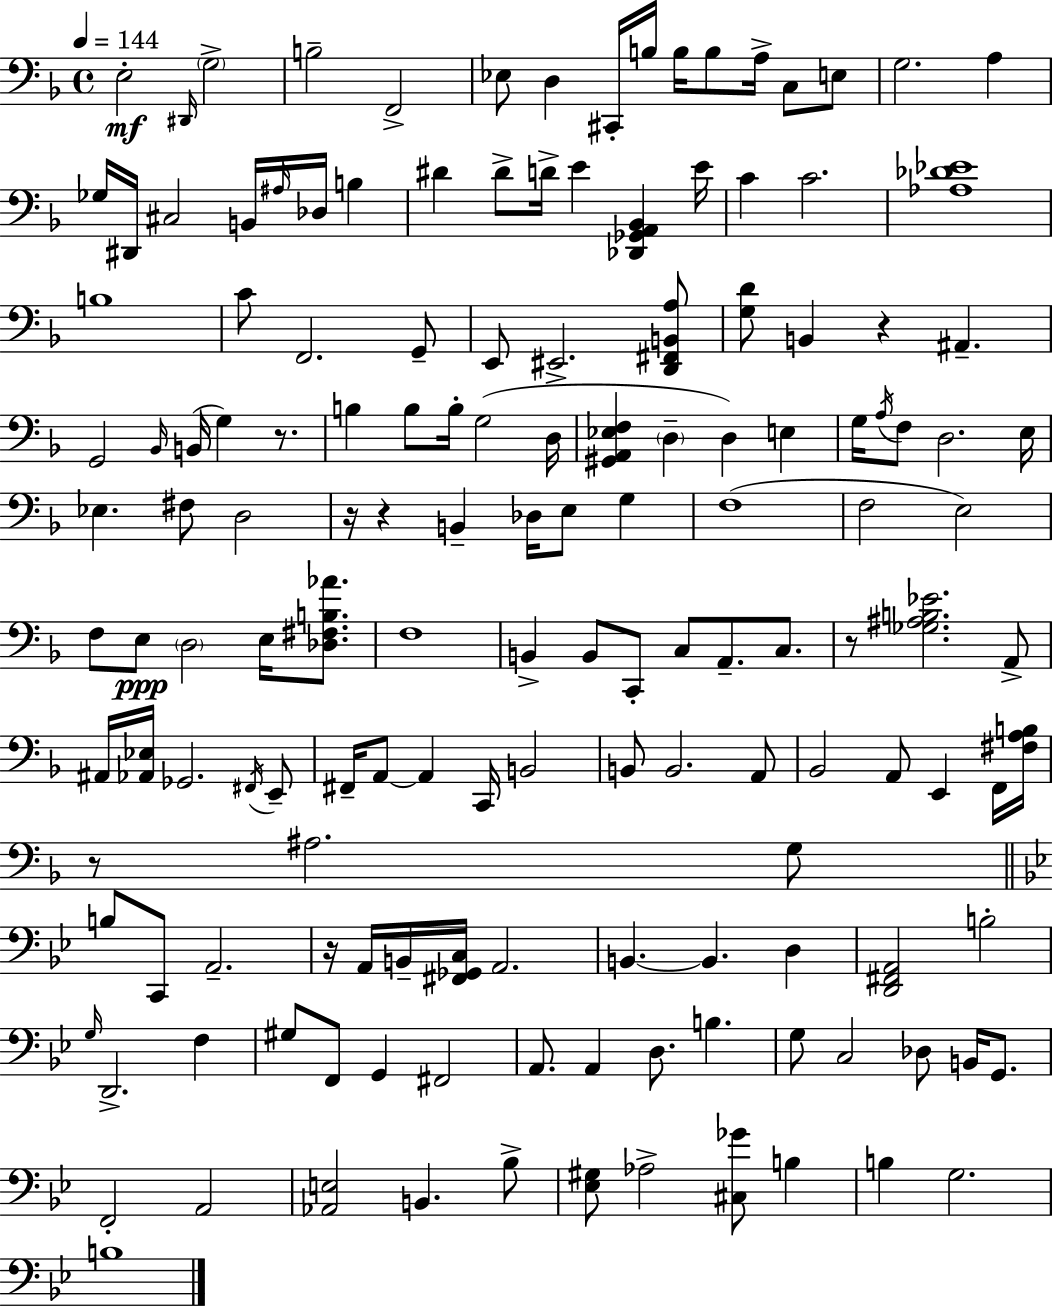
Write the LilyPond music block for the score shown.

{
  \clef bass
  \time 4/4
  \defaultTimeSignature
  \key d \minor
  \tempo 4 = 144
  e2-.\mf \grace { dis,16 } \parenthesize g2-> | b2-- f,2-> | ees8 d4 cis,16-. b16 b16 b8 a16-> c8 e8 | g2. a4 | \break ges16 dis,16 cis2 b,16 \grace { ais16 } des16 b4 | dis'4 dis'8-> d'16-> e'4 <des, ges, a, bes,>4 e'16 | c'4 c'2. | <aes des' ees'>1 | \break b1 | c'8 f,2. g,8-- | e,8 eis,2.-> <d, fis, b, a>8 | <g d'>8 b,4 r4 ais,4.-- | \break g,2 \grace { bes,16 }( b,16 g4) r8. | b4 b8 b16-. g2( d16 | <gis, a, ees f>4 \parenthesize d4-- d4) e4 | g16 \acciaccatura { a16 } f8 d2. e16 | \break ees4. fis8 d2 | r16 r4 b,4-- des16 e8 g4 | f1( | f2 e2) | \break f8 e8\ppp \parenthesize d2 e16 <des fis b aes'>8. | f1 | b,4-> b,8 c,8-. c8 a,8.-- c8. | r8 <ges ais b ees'>2. a,8-> | \break ais,16 <aes, ees>16 ges,2. \acciaccatura { fis,16 } e,8-- | fis,16-- a,8~ a,4 c,16 b,2 | b,8 b,2. a,8 | bes,2 a,8 e,4 f,16 <fis a b>16 | \break r8 ais2. g8 | \bar "||" \break \key bes \major b8 c,8 a,2.-- | r16 a,16 b,16-- <fis, ges, c>16 a,2. | b,4.~ b,4. d4 | <d, fis, a,>2 b2-. | \break \grace { g16 } d,2.-> f4 | gis8 f,8 g,4 fis,2 | a,8. a,4 d8. b4. | g8 c2 des8 b,16 g,8. | \break f,2-. a,2 | <aes, e>2 b,4. bes8-> | <ees gis>8 aes2-> <cis ges'>8 b4 | b4 g2. | \break b1 | \bar "|."
}